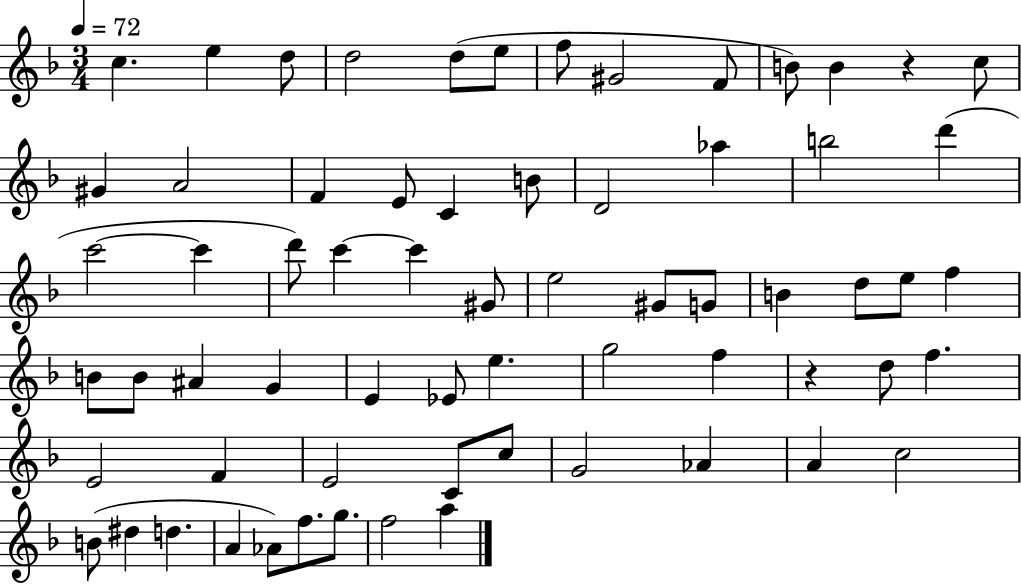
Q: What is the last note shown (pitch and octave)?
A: A5